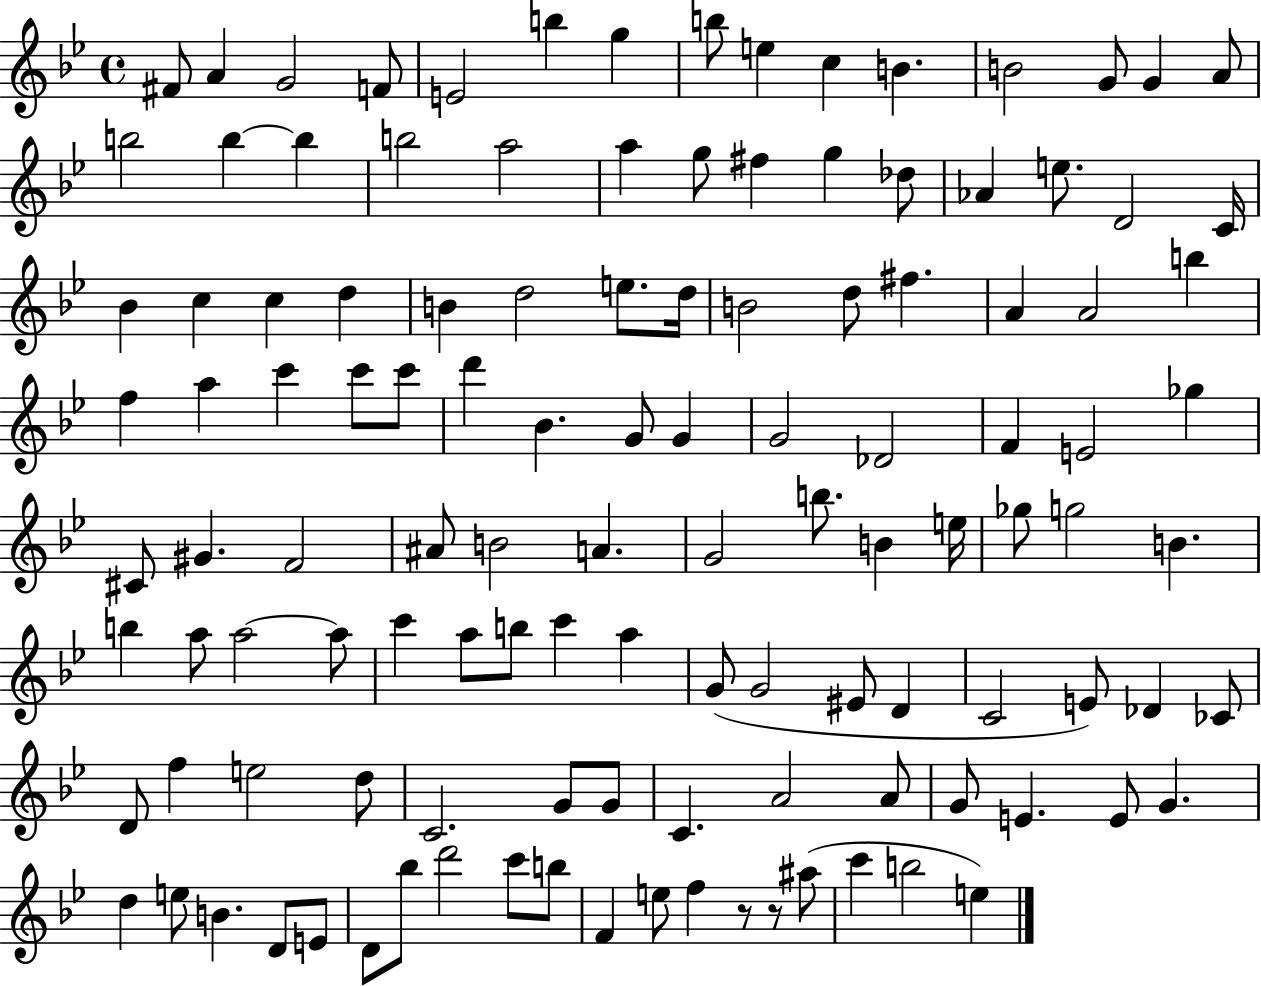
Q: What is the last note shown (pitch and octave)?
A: E5